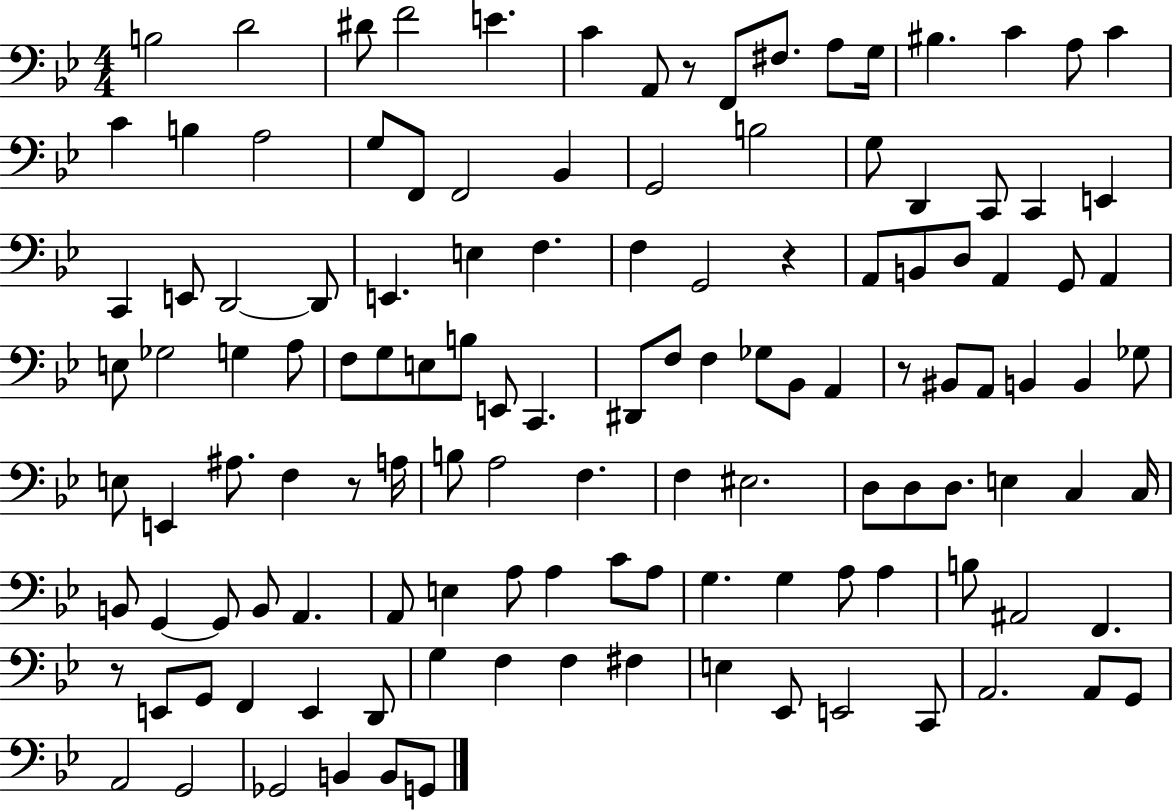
{
  \clef bass
  \numericTimeSignature
  \time 4/4
  \key bes \major
  b2 d'2 | dis'8 f'2 e'4. | c'4 a,8 r8 f,8 fis8. a8 g16 | bis4. c'4 a8 c'4 | \break c'4 b4 a2 | g8 f,8 f,2 bes,4 | g,2 b2 | g8 d,4 c,8 c,4 e,4 | \break c,4 e,8 d,2~ d,8 | e,4. e4 f4. | f4 g,2 r4 | a,8 b,8 d8 a,4 g,8 a,4 | \break e8 ges2 g4 a8 | f8 g8 e8 b8 e,8 c,4. | dis,8 f8 f4 ges8 bes,8 a,4 | r8 bis,8 a,8 b,4 b,4 ges8 | \break e8 e,4 ais8. f4 r8 a16 | b8 a2 f4. | f4 eis2. | d8 d8 d8. e4 c4 c16 | \break b,8 g,4~ g,8 b,8 a,4. | a,8 e4 a8 a4 c'8 a8 | g4. g4 a8 a4 | b8 ais,2 f,4. | \break r8 e,8 g,8 f,4 e,4 d,8 | g4 f4 f4 fis4 | e4 ees,8 e,2 c,8 | a,2. a,8 g,8 | \break a,2 g,2 | ges,2 b,4 b,8 g,8 | \bar "|."
}